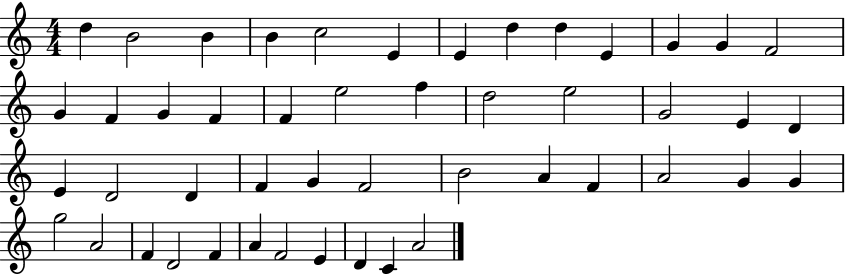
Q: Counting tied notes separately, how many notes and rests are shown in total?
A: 48